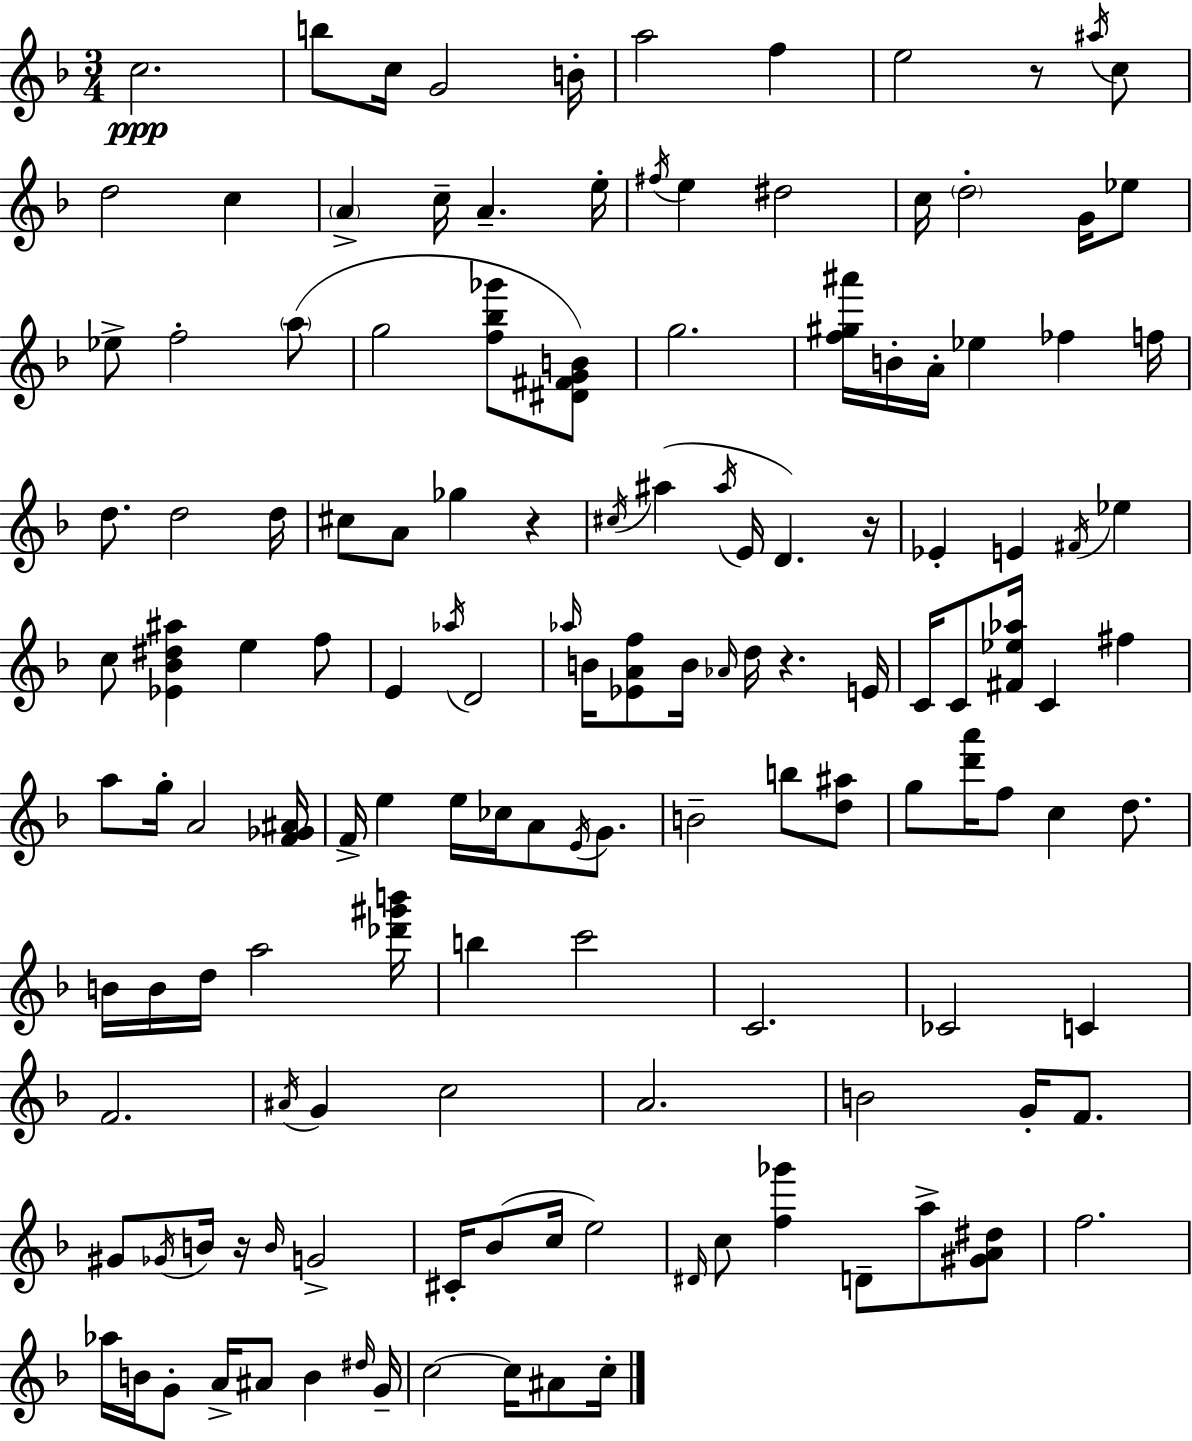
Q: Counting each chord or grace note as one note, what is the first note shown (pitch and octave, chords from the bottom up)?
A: C5